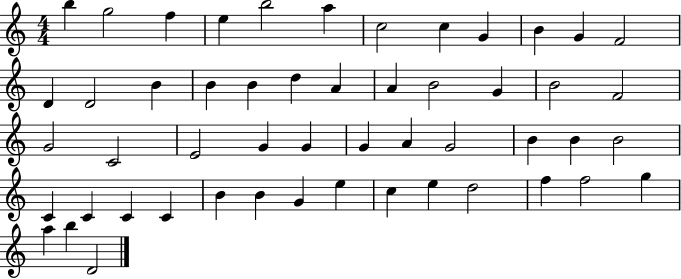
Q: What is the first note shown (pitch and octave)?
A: B5